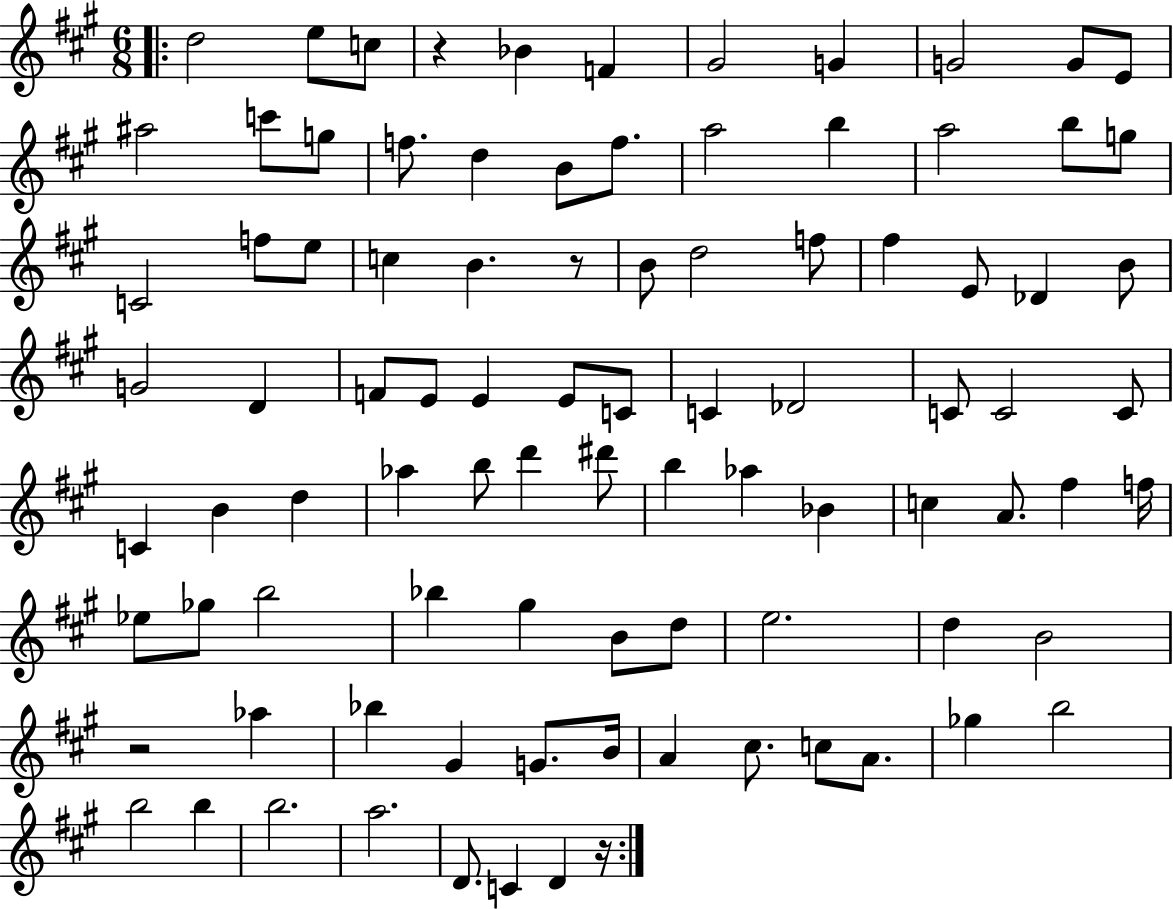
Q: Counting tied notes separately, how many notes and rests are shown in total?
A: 92